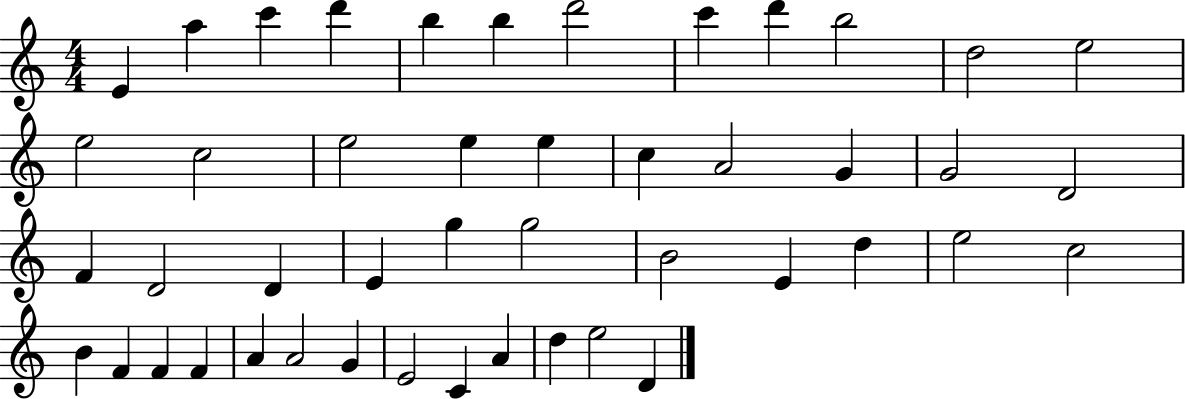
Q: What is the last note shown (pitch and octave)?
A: D4